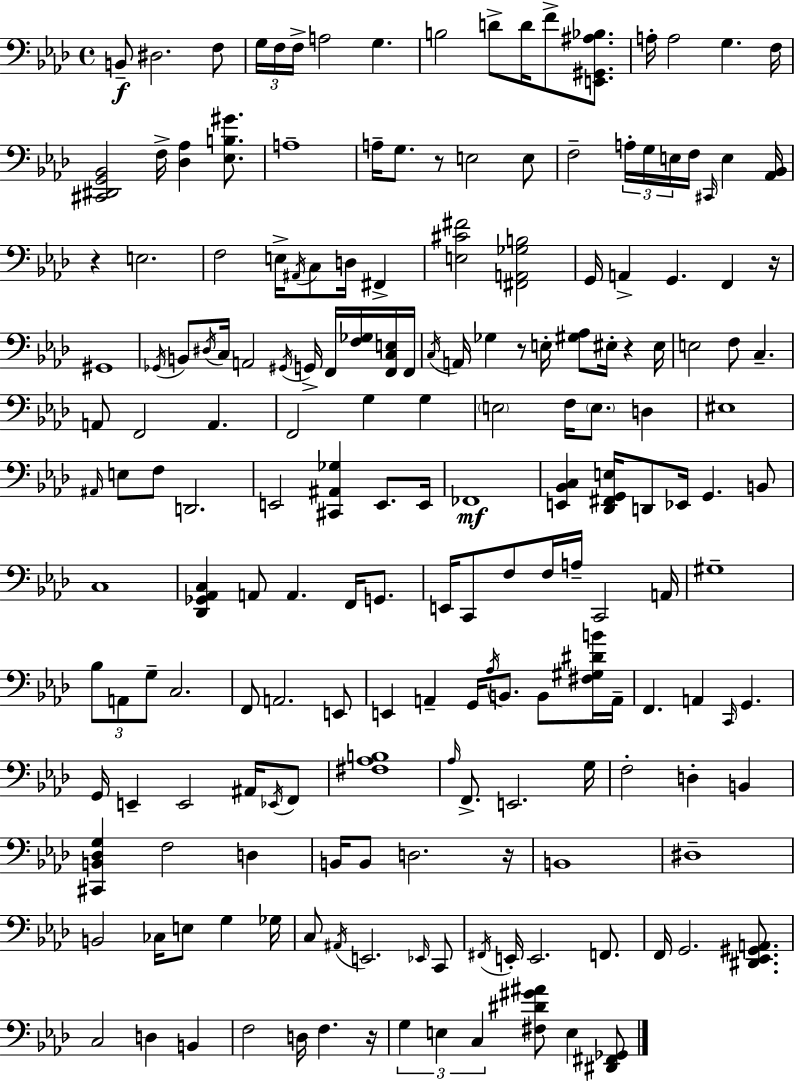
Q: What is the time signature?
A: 4/4